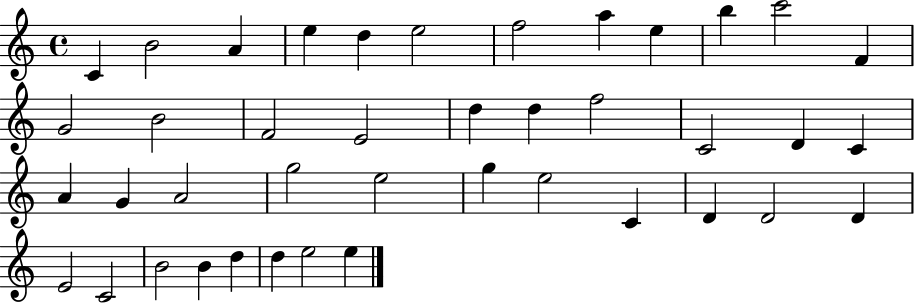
{
  \clef treble
  \time 4/4
  \defaultTimeSignature
  \key c \major
  c'4 b'2 a'4 | e''4 d''4 e''2 | f''2 a''4 e''4 | b''4 c'''2 f'4 | \break g'2 b'2 | f'2 e'2 | d''4 d''4 f''2 | c'2 d'4 c'4 | \break a'4 g'4 a'2 | g''2 e''2 | g''4 e''2 c'4 | d'4 d'2 d'4 | \break e'2 c'2 | b'2 b'4 d''4 | d''4 e''2 e''4 | \bar "|."
}